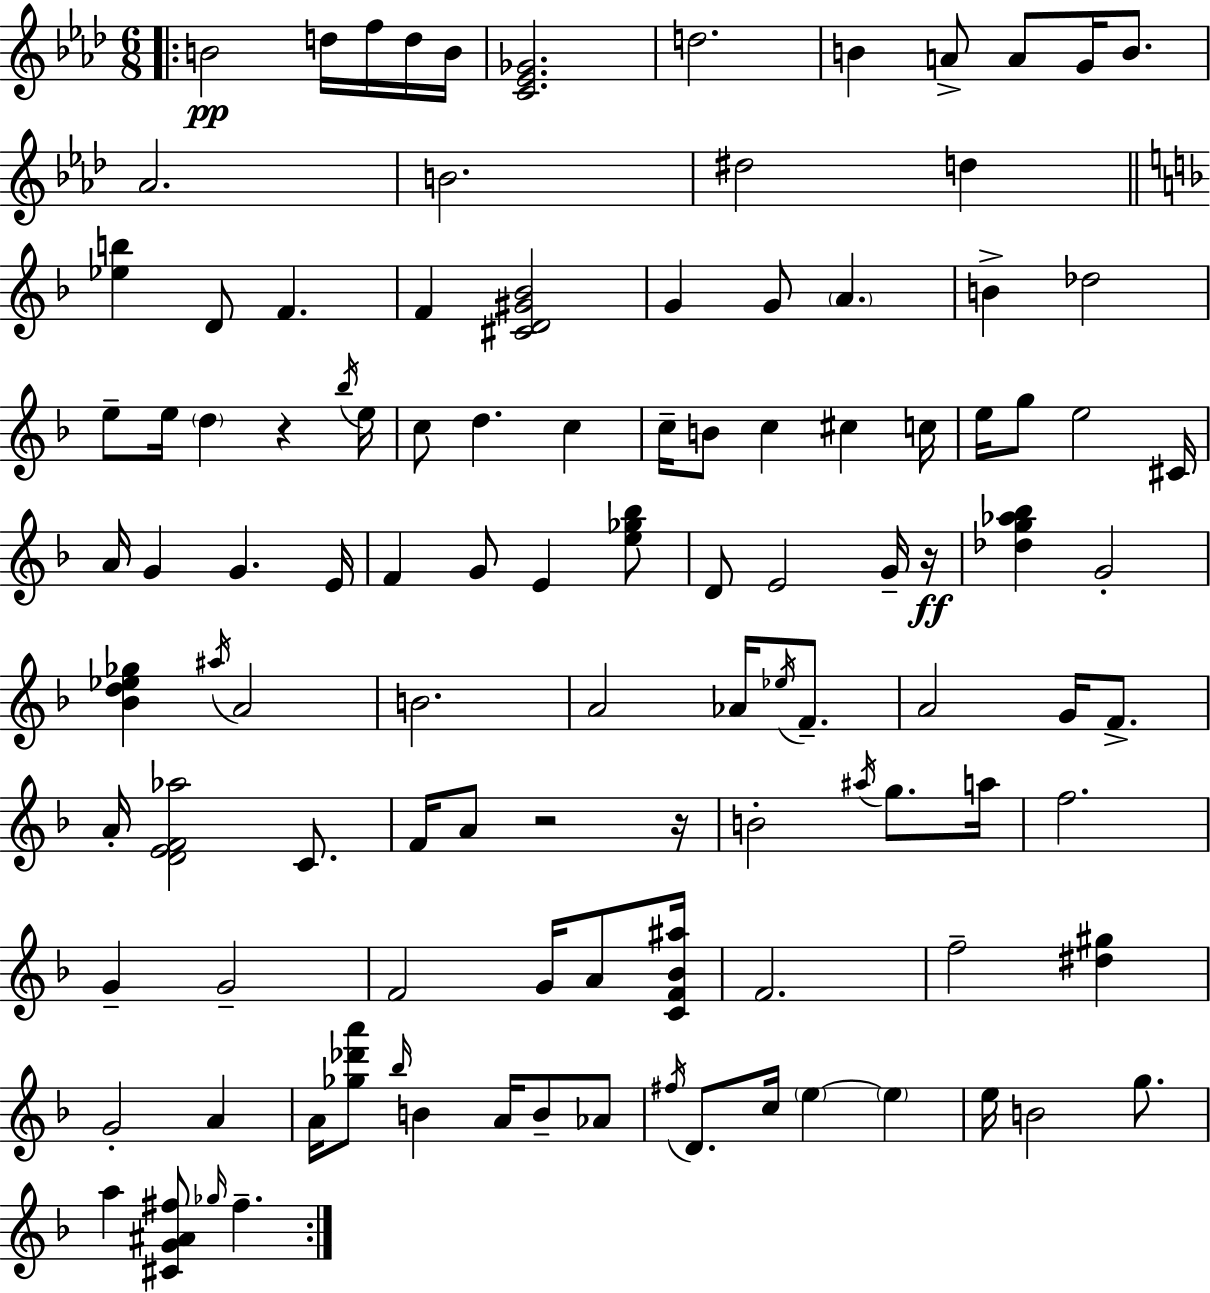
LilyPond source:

{
  \clef treble
  \numericTimeSignature
  \time 6/8
  \key f \minor
  \repeat volta 2 { \bar ".|:" b'2\pp d''16 f''16 d''16 b'16 | <c' ees' ges'>2. | d''2. | b'4 a'8-> a'8 g'16 b'8. | \break aes'2. | b'2. | dis''2 d''4 | \bar "||" \break \key d \minor <ees'' b''>4 d'8 f'4. | f'4 <cis' d' gis' bes'>2 | g'4 g'8 \parenthesize a'4. | b'4-> des''2 | \break e''8-- e''16 \parenthesize d''4 r4 \acciaccatura { bes''16 } e''16 | c''8 d''4. c''4 | c''16-- b'8 c''4 cis''4 c''16 | e''16 g''8 e''2 cis'16 | \break a'16 g'4 g'4. e'16 | f'4 g'8 e'4 <e'' ges'' bes''>8 | d'8 e'2 g'16-- r16\ff | <des'' g'' aes'' bes''>4 g'2-. | \break <bes' d'' ees'' ges''>4 \acciaccatura { ais''16 } a'2 | b'2. | a'2 aes'16 \acciaccatura { ees''16 } f'8.-- | a'2 g'16 f'8.-> | \break a'16-. <d' e' f' aes''>2 c'8. | f'16 a'8 r2 r16 | b'2-. \acciaccatura { ais''16 } g''8. a''16 | f''2. | \break g'4-- g'2-- | f'2 g'16 a'8 <c' f' bes' ais''>16 | f'2. | f''2-- <dis'' gis''>4 | \break g'2-. a'4 | a'16 <ges'' des''' a'''>8 \grace { bes''16 } b'4 a'16 b'8-- aes'8 | \acciaccatura { fis''16 } d'8. c''16 \parenthesize e''4~ \parenthesize e''4 | e''16 b'2 g''8. | \break a''4 <cis' g' ais' fis''>8 \grace { ges''16 } fis''4.-- | }
}